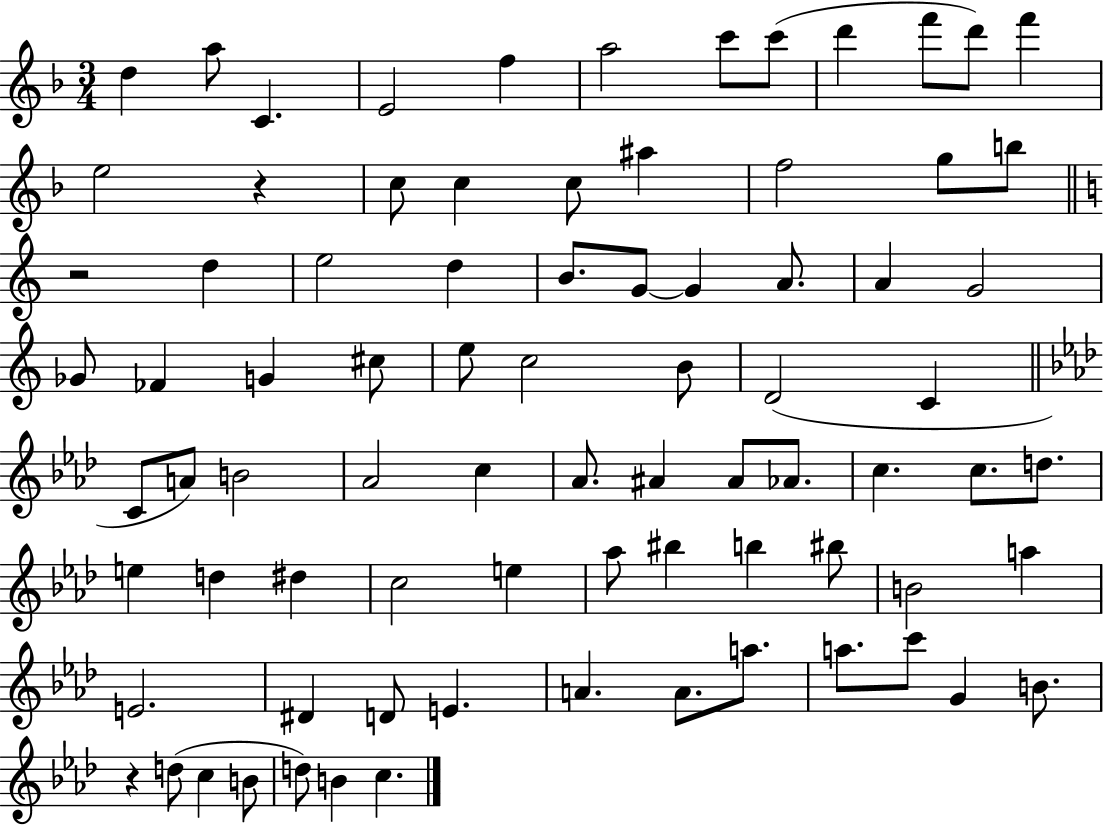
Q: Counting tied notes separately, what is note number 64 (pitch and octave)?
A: D4